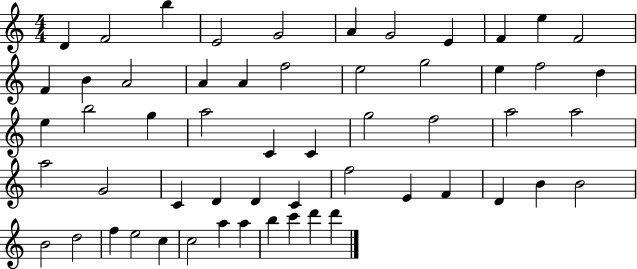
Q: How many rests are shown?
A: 0